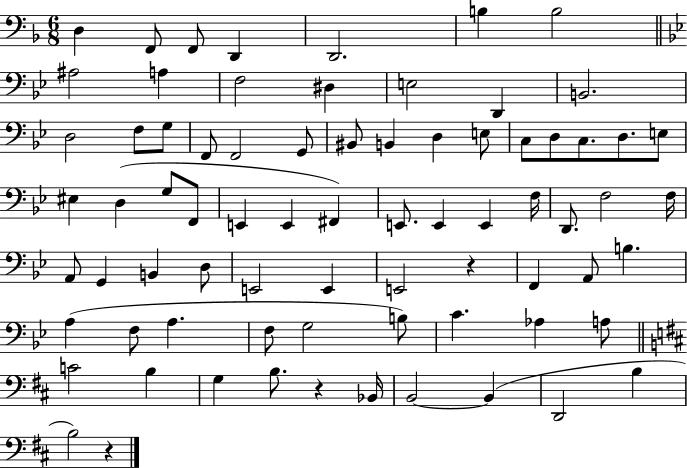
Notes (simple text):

D3/q F2/e F2/e D2/q D2/h. B3/q B3/h A#3/h A3/q F3/h D#3/q E3/h D2/q B2/h. D3/h F3/e G3/e F2/e F2/h G2/e B#2/e B2/q D3/q E3/e C3/e D3/e C3/e. D3/e. E3/e E#3/q D3/q G3/e F2/e E2/q E2/q F#2/q E2/e. E2/q E2/q F3/s D2/e. F3/h F3/s A2/e G2/q B2/q D3/e E2/h E2/q E2/h R/q F2/q A2/e B3/q. A3/q F3/e A3/q. F3/e G3/h B3/e C4/q. Ab3/q A3/e C4/h B3/q G3/q B3/e. R/q Bb2/s B2/h B2/q D2/h B3/q B3/h R/q